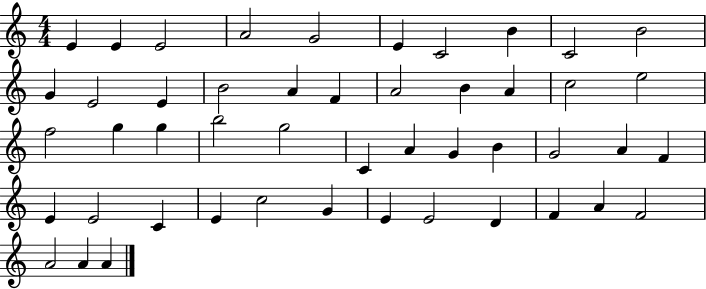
E4/q E4/q E4/h A4/h G4/h E4/q C4/h B4/q C4/h B4/h G4/q E4/h E4/q B4/h A4/q F4/q A4/h B4/q A4/q C5/h E5/h F5/h G5/q G5/q B5/h G5/h C4/q A4/q G4/q B4/q G4/h A4/q F4/q E4/q E4/h C4/q E4/q C5/h G4/q E4/q E4/h D4/q F4/q A4/q F4/h A4/h A4/q A4/q